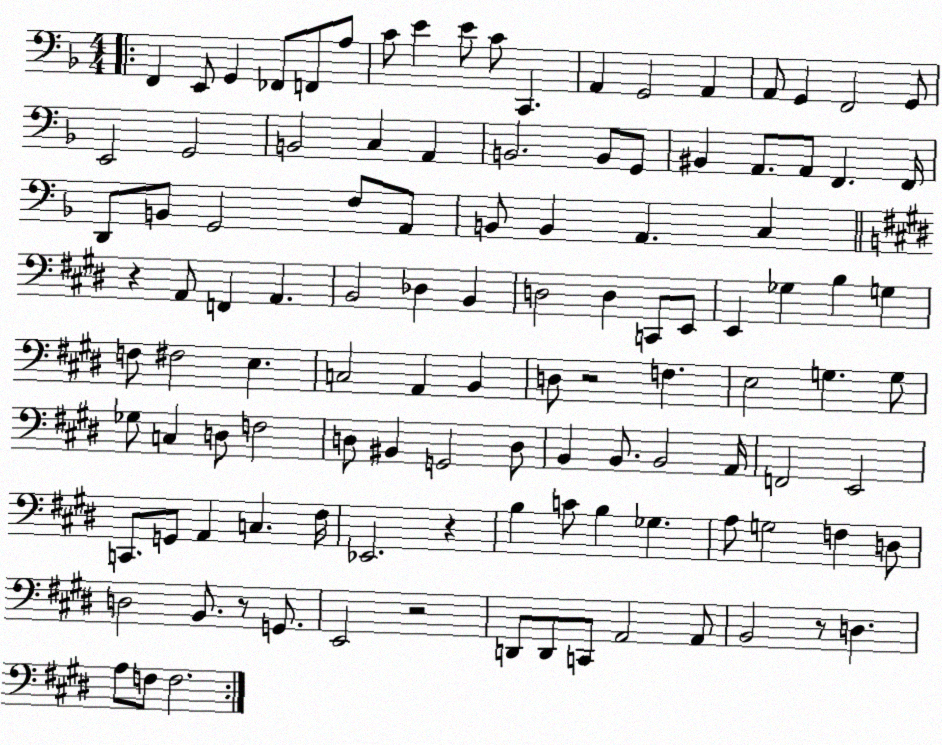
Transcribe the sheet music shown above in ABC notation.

X:1
T:
M:4/4
L:1/8
K:F clef=bass
|: F,,2 E,, G,,2 _F,, =F,, A, | C E2 E C C,,3 | A,,2 G,,4 A,,2 | A,, G,,2 F,,4 G,, |
E,,4 G,,4 | =B,,4 C,2 A,,2 | =B,,6 =B,, G,, | ^B,,2 A,,3/2 A,, F,,3 F,,/2 |
D,, =B,, G,,4 F, A,, | =B,, =B,,2 A,,3 C,2 ||
K:E clef=bass
z2 A,, =F,,2 A,,3 | B,,4 _D,2 B,,2 | =D,4 =D,2 =C,, E,, | E,,2 _G,2 B,2 =G,2 |
=F, ^F,4 E,3 | =C,4 A,,2 B,,2 | =D, z4 =F,3 | E,4 =G,3 =G, |
_G, =C,2 =D, =F,4 | =D, ^B,,2 =G,,4 =D, | B,,2 B,,3/2 B,,4 A,,/2 | =F,,4 E,,4 |
=C,,3/2 =G,, A,,2 =C,3 F,/2 | _E,,6 z2 | B,2 =C B,2 _G,3 | A, =G,4 =F,2 =D, |
=D,4 B,,3/2 z =G,,3/2 | E,,4 z4 | =D,, =D,, =C,, A,,4 A,, | B,,4 z =D,3 |
A, =F, =F,6 :|